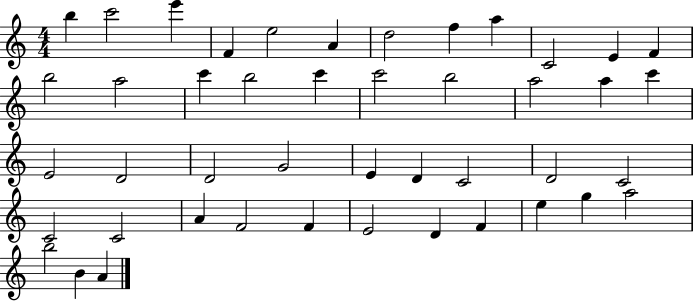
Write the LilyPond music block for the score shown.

{
  \clef treble
  \numericTimeSignature
  \time 4/4
  \key c \major
  b''4 c'''2 e'''4 | f'4 e''2 a'4 | d''2 f''4 a''4 | c'2 e'4 f'4 | \break b''2 a''2 | c'''4 b''2 c'''4 | c'''2 b''2 | a''2 a''4 c'''4 | \break e'2 d'2 | d'2 g'2 | e'4 d'4 c'2 | d'2 c'2 | \break c'2 c'2 | a'4 f'2 f'4 | e'2 d'4 f'4 | e''4 g''4 a''2 | \break b''2 b'4 a'4 | \bar "|."
}